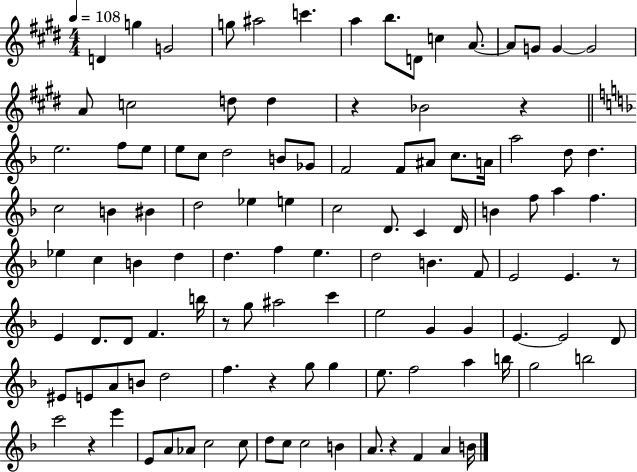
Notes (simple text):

D4/q G5/q G4/h G5/e A#5/h C6/q. A5/q B5/e. D4/e C5/q A4/e. A4/e G4/e G4/q G4/h A4/e C5/h D5/e D5/q R/q Bb4/h R/q E5/h. F5/e E5/e E5/e C5/e D5/h B4/e Gb4/e F4/h F4/e A#4/e C5/e. A4/s A5/h D5/e D5/q. C5/h B4/q B#4/q D5/h Eb5/q E5/q C5/h D4/e. C4/q D4/s B4/q F5/e A5/q F5/q. Eb5/q C5/q B4/q D5/q D5/q. F5/q E5/q. D5/h B4/q. F4/e E4/h E4/q. R/e E4/q D4/e. D4/e F4/q. B5/s R/e G5/e A#5/h C6/q E5/h G4/q G4/q E4/q. E4/h D4/e E#4/e E4/e A4/e B4/e D5/h F5/q. R/q G5/e G5/q E5/e. F5/h A5/q B5/s G5/h B5/h C6/h R/q E6/q E4/e A4/e Ab4/e C5/h C5/e D5/e C5/e C5/h B4/q A4/e. R/q F4/q A4/q B4/s